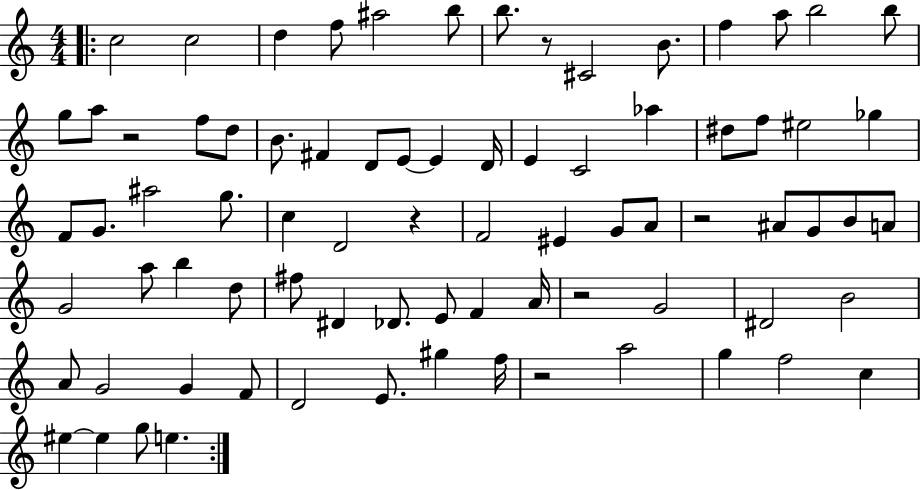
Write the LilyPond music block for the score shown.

{
  \clef treble
  \numericTimeSignature
  \time 4/4
  \key c \major
  \repeat volta 2 { \bar ".|:" c''2 c''2 | d''4 f''8 ais''2 b''8 | b''8. r8 cis'2 b'8. | f''4 a''8 b''2 b''8 | \break g''8 a''8 r2 f''8 d''8 | b'8. fis'4 d'8 e'8~ e'4 d'16 | e'4 c'2 aes''4 | dis''8 f''8 eis''2 ges''4 | \break f'8 g'8. ais''2 g''8. | c''4 d'2 r4 | f'2 eis'4 g'8 a'8 | r2 ais'8 g'8 b'8 a'8 | \break g'2 a''8 b''4 d''8 | fis''8 dis'4 des'8. e'8 f'4 a'16 | r2 g'2 | dis'2 b'2 | \break a'8 g'2 g'4 f'8 | d'2 e'8. gis''4 f''16 | r2 a''2 | g''4 f''2 c''4 | \break eis''4~ eis''4 g''8 e''4. | }
}